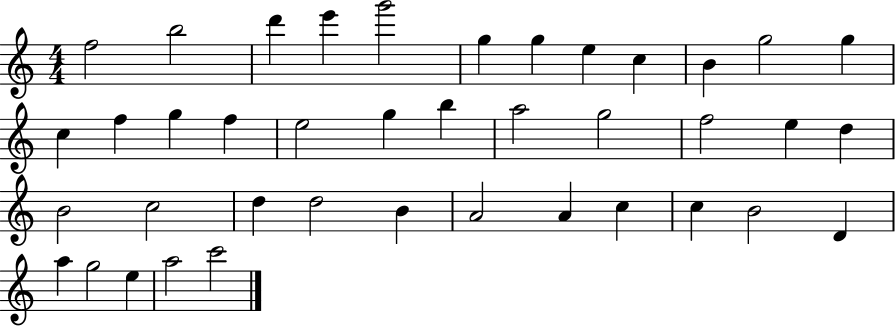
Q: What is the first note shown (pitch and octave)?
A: F5